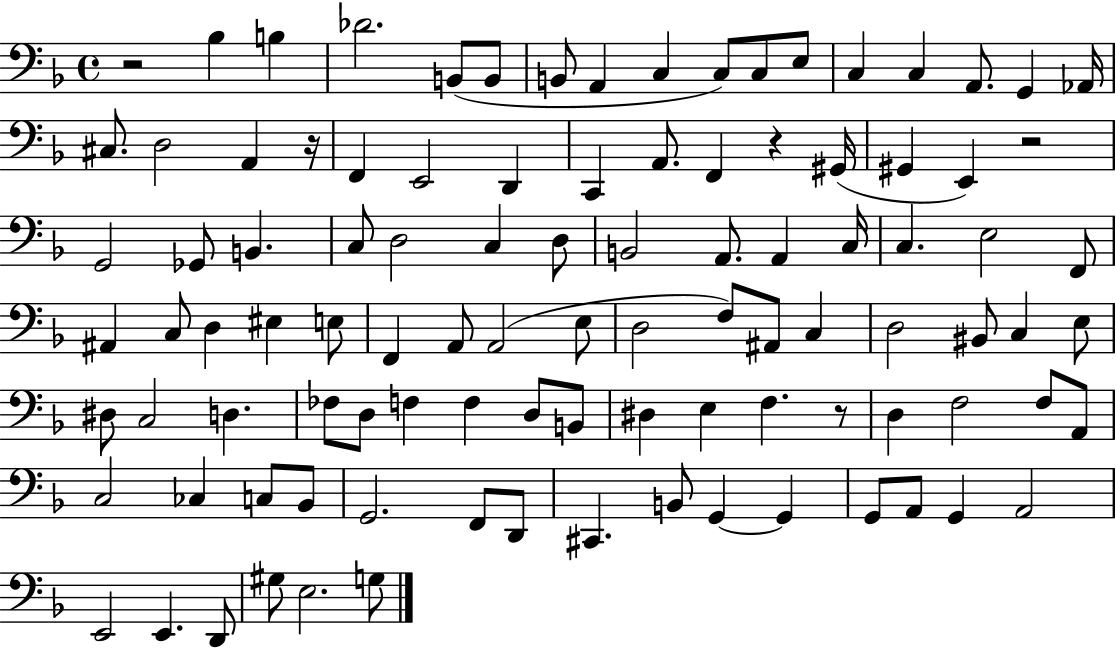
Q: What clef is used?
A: bass